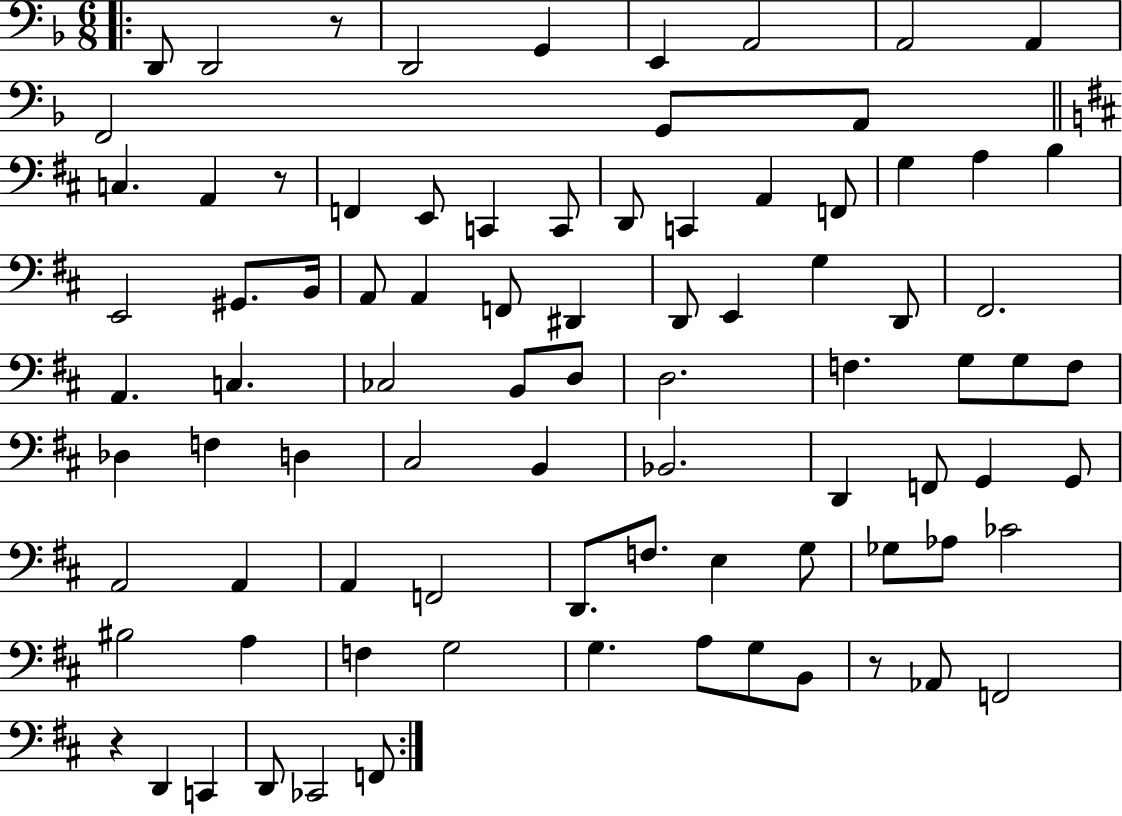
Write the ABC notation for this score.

X:1
T:
M:6/8
L:1/8
K:F clef=bass
|: D,, D,,4 z | D,,4 G,,2 | E,,2 A,,4 | A,,4 A,,2 |
F,,4 G,, A,, ||
K:Bm clef=bass
=C,3 A,,2 z | =F,,2 E,, =C,,2 =C,, | D,, =C,,2 A,,2 =F,, | G,2 A,2 B,2 |
E,,4 ^G,,3/2 B,,/2 | A,, A,,2 =F,, ^D,,2 | D,, E,,2 G,2 D,, | F,,6 |
A,,3 =C,3 | _C,4 B,, D, | D,6 | =F,3 G, G, =F, |
_D,2 =F,2 =D,2 | C,4 B,,2 | _B,,6 | D,,2 =F,, G,,2 G,, |
A,,4 A,,2 | A,,2 =F,,4 | D,,3/2 =F,3/2 E,2 G, | _G, _A, _C4 |
^B,4 A,2 | =F,2 G,4 | G,3 A, G, B,, | z _A,, =F,,4 |
z2 D,,2 =C,,2 | D,, _C,,4 =F,, :|